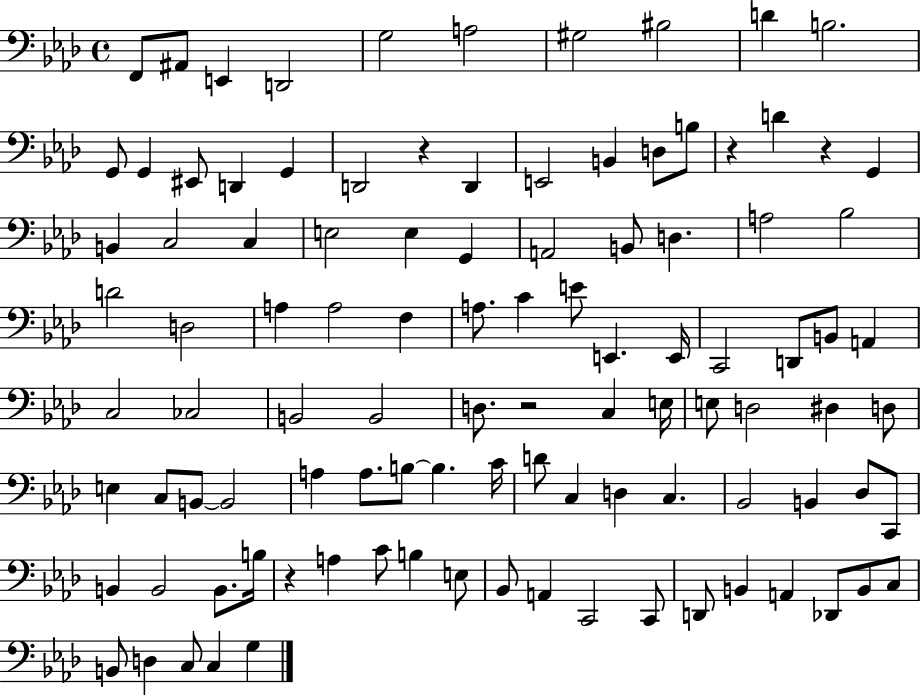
X:1
T:
M:C
L:1/8
K:Ab clef=bass
F,, ^A,, =E,,2 =D,,4 | G,4 =A,4 | ^G,4 ^B,4 | =D2 =B,6 |
G,, G,,2 ^E,, =D,,2 G,,2 | =D,,4 z2 =D,,2 | =E,,4 =B,,2 =D, =B, | z2 =D2 z2 G,,2 |
=B,,2 C,4 C,2 | =E,4 =E,2 G,,2 | =A,,4 =B,, =D,3 | =A,4 B,4 |
=D4 =D,4 | =A,2 =A,4 F,2 | =A,3/2 C2 =E =E,,3 =E,,/2 | C,,4 =D,, =B,, =A,,2 |
C,4 _C,4 | =B,,4 =B,,4 | =D,3/2 z4 C,2 =E,/2 | =E, =D,4 ^D,2 =D, |
=E,2 C, =B,,- =B,,4 | =A,2 =A,3/2 =B,- =B,3 C/2 | =D C,2 =D,2 C,3 | B,,4 =B,,2 D, C,, |
=B,,2 =B,,4 =B,,3/2 =B,/2 | z2 =A,2 C =B,2 =E, | B,, =A,,2 C,,4 C,, | =D,, =B,,2 =A,,2 _D,, =B,, C, |
=B,, =D,2 C, C,2 G,2 |]